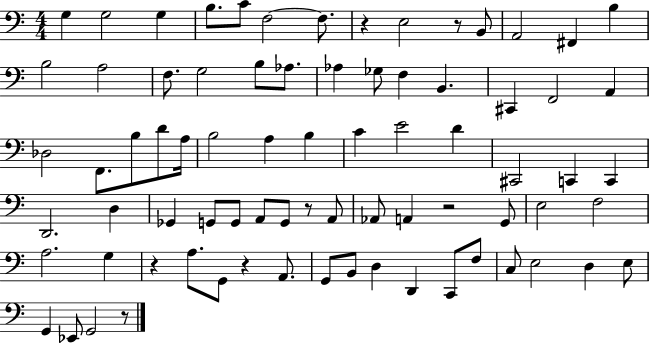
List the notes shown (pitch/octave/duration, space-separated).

G3/q G3/h G3/q B3/e. C4/e F3/h F3/e. R/q E3/h R/e B2/e A2/h F#2/q B3/q B3/h A3/h F3/e. G3/h B3/e Ab3/e. Ab3/q Gb3/e F3/q B2/q. C#2/q F2/h A2/q Db3/h F2/e. B3/e D4/e A3/s B3/h A3/q B3/q C4/q E4/h D4/q C#2/h C2/q C2/q D2/h. D3/q Gb2/q G2/e G2/e A2/e G2/e R/e A2/e Ab2/e A2/q R/h G2/e E3/h F3/h A3/h. G3/q R/q A3/e. G2/e R/q A2/e. G2/e B2/e D3/q D2/q C2/e F3/e C3/e E3/h D3/q E3/e G2/q Eb2/e G2/h R/e